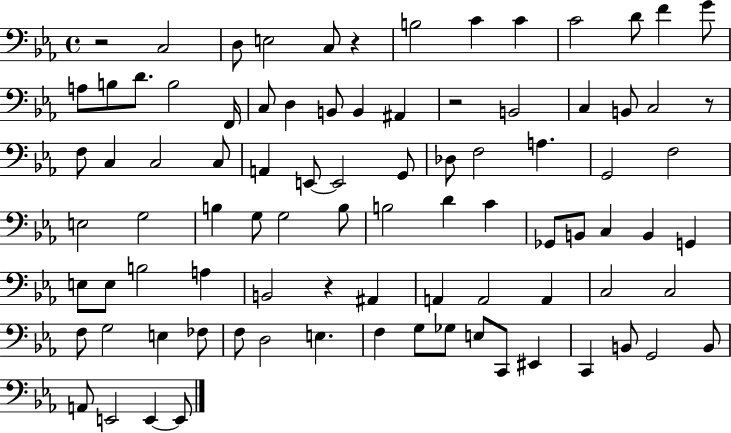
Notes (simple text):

R/h C3/h D3/e E3/h C3/e R/q B3/h C4/q C4/q C4/h D4/e F4/q G4/e A3/e B3/e D4/e. B3/h F2/s C3/e D3/q B2/e B2/q A#2/q R/h B2/h C3/q B2/e C3/h R/e F3/e C3/q C3/h C3/e A2/q E2/e E2/h G2/e Db3/e F3/h A3/q. G2/h F3/h E3/h G3/h B3/q G3/e G3/h B3/e B3/h D4/q C4/q Gb2/e B2/e C3/q B2/q G2/q E3/e E3/e B3/h A3/q B2/h R/q A#2/q A2/q A2/h A2/q C3/h C3/h F3/e G3/h E3/q Fb3/e F3/e D3/h E3/q. F3/q G3/e Gb3/e E3/e C2/e E#2/q C2/q B2/e G2/h B2/e A2/e E2/h E2/q E2/e